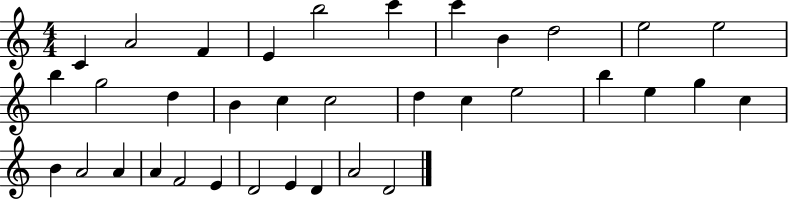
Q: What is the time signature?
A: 4/4